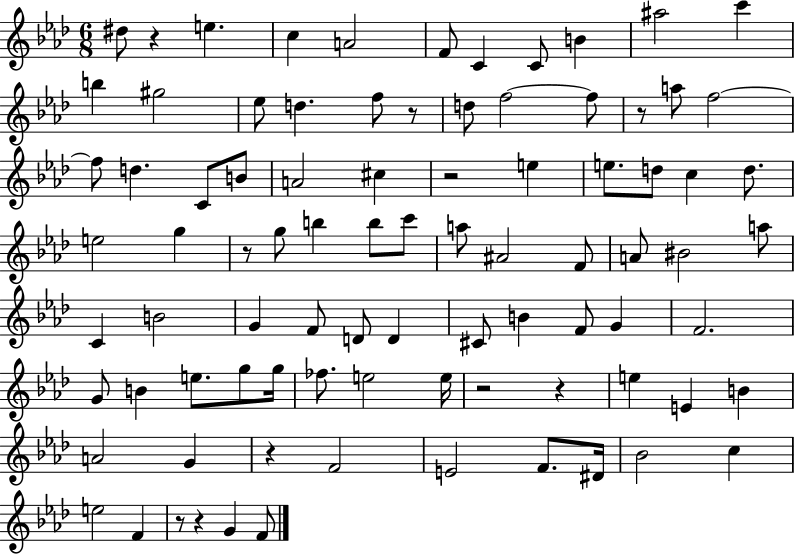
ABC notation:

X:1
T:
M:6/8
L:1/8
K:Ab
^d z2 =e3 | c2 =A4 | F C2 C =B2 | ^a4 c'2 |
=b2 ^g4 | e =d3 f z | =d f4- f | z =a f4- |
f =d3 C =B | =A4 ^c2 | z4 =e2 | =e3/2 =d c2 =d3/2 |
=e4 g2 | z g =b2 =b c' | =a ^A4 F | =A ^B4 =a |
C2 =B4 | G2 F =D =D2 | ^C =B2 F G2 | F6 |
G =B2 =e3/2 g g/2 | _f3/2 =e4 =e/2 | z4 z2 | =e2 =E2 =B2 |
=A4 G2 | z2 F4 | =E4 F3/2 ^D/2 | B4 c2 |
=e4 F2 | z z2 G2 F |]